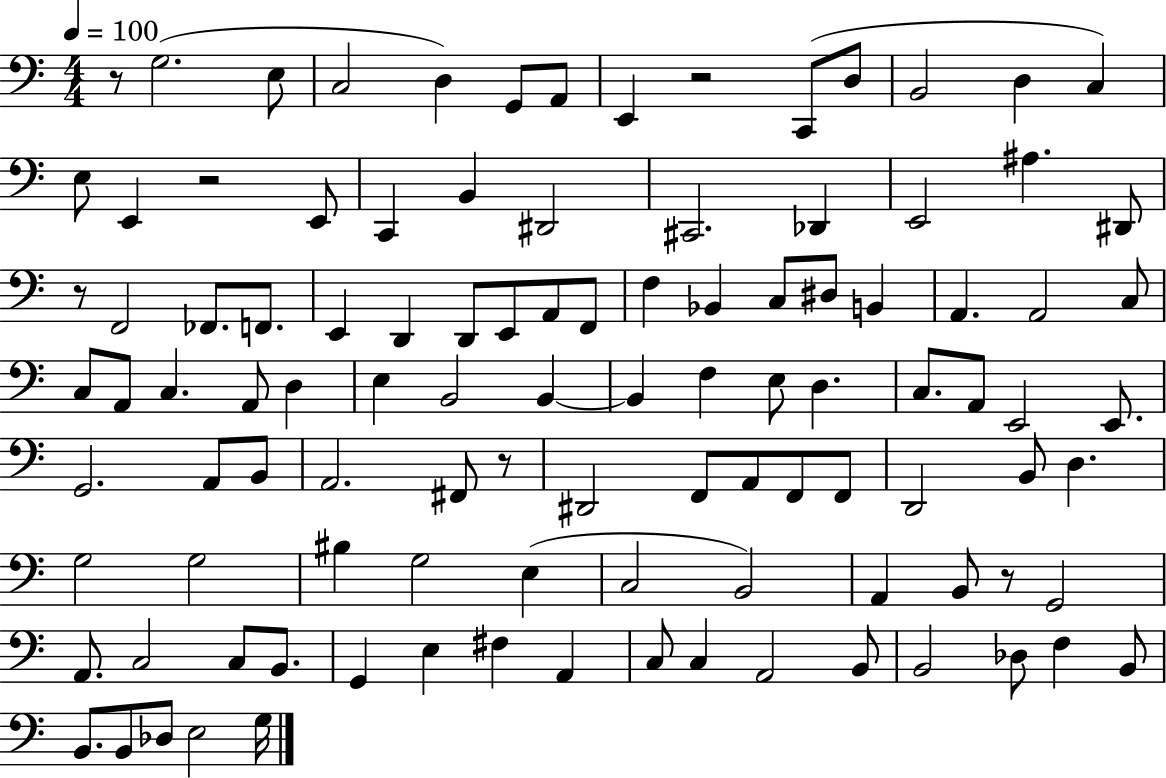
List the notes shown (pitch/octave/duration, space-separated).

R/e G3/h. E3/e C3/h D3/q G2/e A2/e E2/q R/h C2/e D3/e B2/h D3/q C3/q E3/e E2/q R/h E2/e C2/q B2/q D#2/h C#2/h. Db2/q E2/h A#3/q. D#2/e R/e F2/h Fb2/e. F2/e. E2/q D2/q D2/e E2/e A2/e F2/e F3/q Bb2/q C3/e D#3/e B2/q A2/q. A2/h C3/e C3/e A2/e C3/q. A2/e D3/q E3/q B2/h B2/q B2/q F3/q E3/e D3/q. C3/e. A2/e E2/h E2/e. G2/h. A2/e B2/e A2/h. F#2/e R/e D#2/h F2/e A2/e F2/e F2/e D2/h B2/e D3/q. G3/h G3/h B#3/q G3/h E3/q C3/h B2/h A2/q B2/e R/e G2/h A2/e. C3/h C3/e B2/e. G2/q E3/q F#3/q A2/q C3/e C3/q A2/h B2/e B2/h Db3/e F3/q B2/e B2/e. B2/e Db3/e E3/h G3/s